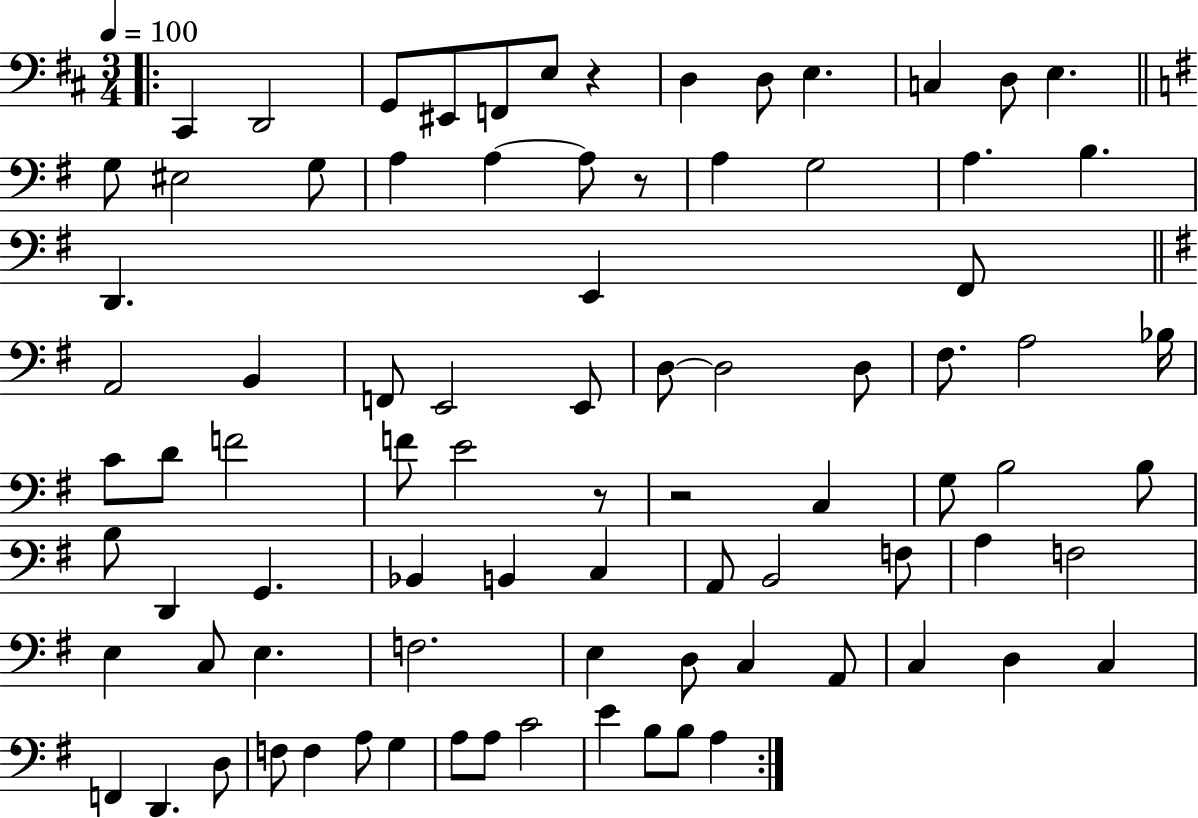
X:1
T:
M:3/4
L:1/8
Q:1/4=100
K:D clef=bass
|: C,,2 D,,4 | G,, ^E,, =F,, =E, z2 | D,2 D, E,3 | =C,2 D, E,3 ||
K:G clef=bass
G, ^E,4 G, | A,2 A,2- A, z | A,2 G,4 | A,3 B,3 |
D,,3 E,,2 F,, ||
K:G clef=bass
A,,4 B,,2 | =F,, E,,4 E,, | D,- D,4 D, | F,3/2 A,4 _B,/2 |
C D =F4 | =F E4 z | z4 C,2 | G, B,4 B, |
B, D,,2 G,,3 | _B,,2 =B,,2 C,2 | A,, B,,4 =F, | A,2 =F,4 |
E,2 C, E,3 | =F,6 | E,2 D, C,2 A,, | C,2 D,2 C,2 |
=F,,2 D,,3 D, | =F, =F,2 A, G,2 | A, A, C4 | E2 B, B, A,2 :|